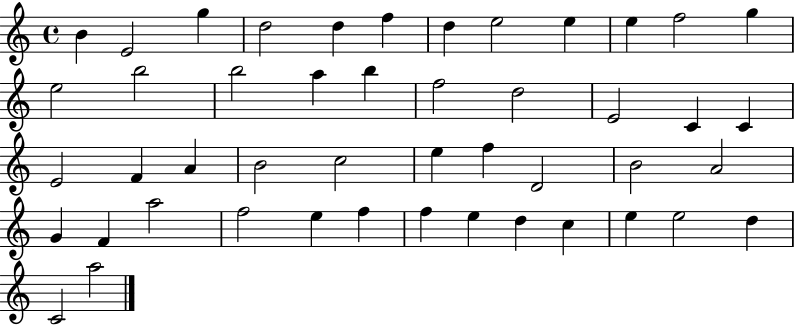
{
  \clef treble
  \time 4/4
  \defaultTimeSignature
  \key c \major
  b'4 e'2 g''4 | d''2 d''4 f''4 | d''4 e''2 e''4 | e''4 f''2 g''4 | \break e''2 b''2 | b''2 a''4 b''4 | f''2 d''2 | e'2 c'4 c'4 | \break e'2 f'4 a'4 | b'2 c''2 | e''4 f''4 d'2 | b'2 a'2 | \break g'4 f'4 a''2 | f''2 e''4 f''4 | f''4 e''4 d''4 c''4 | e''4 e''2 d''4 | \break c'2 a''2 | \bar "|."
}